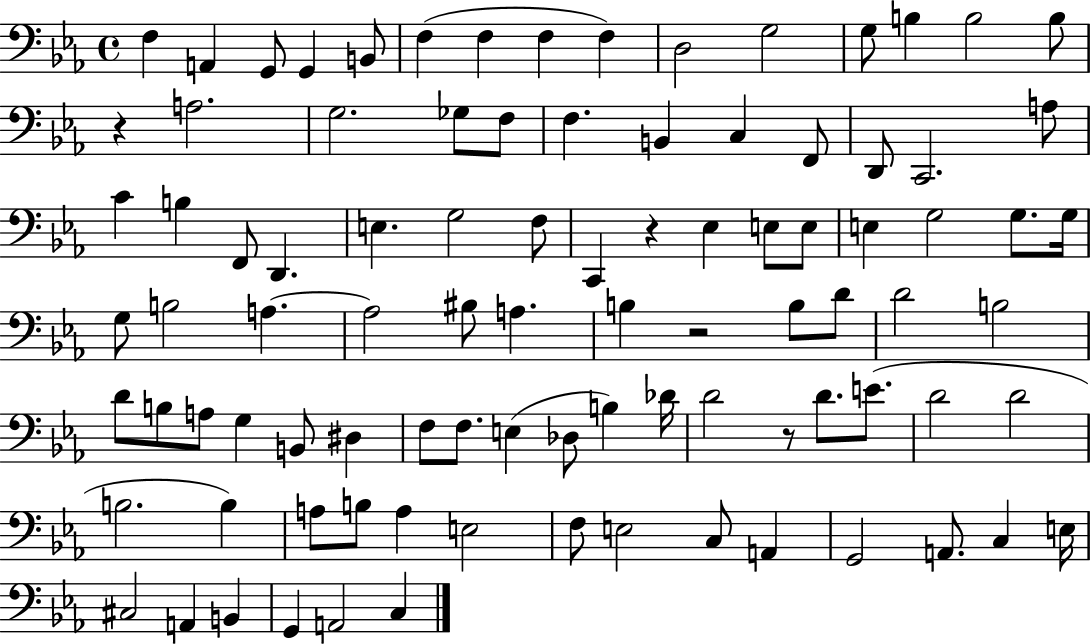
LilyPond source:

{
  \clef bass
  \time 4/4
  \defaultTimeSignature
  \key ees \major
  f4 a,4 g,8 g,4 b,8 | f4( f4 f4 f4) | d2 g2 | g8 b4 b2 b8 | \break r4 a2. | g2. ges8 f8 | f4. b,4 c4 f,8 | d,8 c,2. a8 | \break c'4 b4 f,8 d,4. | e4. g2 f8 | c,4 r4 ees4 e8 e8 | e4 g2 g8. g16 | \break g8 b2 a4.~ | a2 bis8 a4. | b4 r2 b8 d'8 | d'2 b2 | \break d'8 b8 a8 g4 b,8 dis4 | f8 f8. e4( des8 b4) des'16 | d'2 r8 d'8. e'8.( | d'2 d'2 | \break b2. b4) | a8 b8 a4 e2 | f8 e2 c8 a,4 | g,2 a,8. c4 e16 | \break cis2 a,4 b,4 | g,4 a,2 c4 | \bar "|."
}